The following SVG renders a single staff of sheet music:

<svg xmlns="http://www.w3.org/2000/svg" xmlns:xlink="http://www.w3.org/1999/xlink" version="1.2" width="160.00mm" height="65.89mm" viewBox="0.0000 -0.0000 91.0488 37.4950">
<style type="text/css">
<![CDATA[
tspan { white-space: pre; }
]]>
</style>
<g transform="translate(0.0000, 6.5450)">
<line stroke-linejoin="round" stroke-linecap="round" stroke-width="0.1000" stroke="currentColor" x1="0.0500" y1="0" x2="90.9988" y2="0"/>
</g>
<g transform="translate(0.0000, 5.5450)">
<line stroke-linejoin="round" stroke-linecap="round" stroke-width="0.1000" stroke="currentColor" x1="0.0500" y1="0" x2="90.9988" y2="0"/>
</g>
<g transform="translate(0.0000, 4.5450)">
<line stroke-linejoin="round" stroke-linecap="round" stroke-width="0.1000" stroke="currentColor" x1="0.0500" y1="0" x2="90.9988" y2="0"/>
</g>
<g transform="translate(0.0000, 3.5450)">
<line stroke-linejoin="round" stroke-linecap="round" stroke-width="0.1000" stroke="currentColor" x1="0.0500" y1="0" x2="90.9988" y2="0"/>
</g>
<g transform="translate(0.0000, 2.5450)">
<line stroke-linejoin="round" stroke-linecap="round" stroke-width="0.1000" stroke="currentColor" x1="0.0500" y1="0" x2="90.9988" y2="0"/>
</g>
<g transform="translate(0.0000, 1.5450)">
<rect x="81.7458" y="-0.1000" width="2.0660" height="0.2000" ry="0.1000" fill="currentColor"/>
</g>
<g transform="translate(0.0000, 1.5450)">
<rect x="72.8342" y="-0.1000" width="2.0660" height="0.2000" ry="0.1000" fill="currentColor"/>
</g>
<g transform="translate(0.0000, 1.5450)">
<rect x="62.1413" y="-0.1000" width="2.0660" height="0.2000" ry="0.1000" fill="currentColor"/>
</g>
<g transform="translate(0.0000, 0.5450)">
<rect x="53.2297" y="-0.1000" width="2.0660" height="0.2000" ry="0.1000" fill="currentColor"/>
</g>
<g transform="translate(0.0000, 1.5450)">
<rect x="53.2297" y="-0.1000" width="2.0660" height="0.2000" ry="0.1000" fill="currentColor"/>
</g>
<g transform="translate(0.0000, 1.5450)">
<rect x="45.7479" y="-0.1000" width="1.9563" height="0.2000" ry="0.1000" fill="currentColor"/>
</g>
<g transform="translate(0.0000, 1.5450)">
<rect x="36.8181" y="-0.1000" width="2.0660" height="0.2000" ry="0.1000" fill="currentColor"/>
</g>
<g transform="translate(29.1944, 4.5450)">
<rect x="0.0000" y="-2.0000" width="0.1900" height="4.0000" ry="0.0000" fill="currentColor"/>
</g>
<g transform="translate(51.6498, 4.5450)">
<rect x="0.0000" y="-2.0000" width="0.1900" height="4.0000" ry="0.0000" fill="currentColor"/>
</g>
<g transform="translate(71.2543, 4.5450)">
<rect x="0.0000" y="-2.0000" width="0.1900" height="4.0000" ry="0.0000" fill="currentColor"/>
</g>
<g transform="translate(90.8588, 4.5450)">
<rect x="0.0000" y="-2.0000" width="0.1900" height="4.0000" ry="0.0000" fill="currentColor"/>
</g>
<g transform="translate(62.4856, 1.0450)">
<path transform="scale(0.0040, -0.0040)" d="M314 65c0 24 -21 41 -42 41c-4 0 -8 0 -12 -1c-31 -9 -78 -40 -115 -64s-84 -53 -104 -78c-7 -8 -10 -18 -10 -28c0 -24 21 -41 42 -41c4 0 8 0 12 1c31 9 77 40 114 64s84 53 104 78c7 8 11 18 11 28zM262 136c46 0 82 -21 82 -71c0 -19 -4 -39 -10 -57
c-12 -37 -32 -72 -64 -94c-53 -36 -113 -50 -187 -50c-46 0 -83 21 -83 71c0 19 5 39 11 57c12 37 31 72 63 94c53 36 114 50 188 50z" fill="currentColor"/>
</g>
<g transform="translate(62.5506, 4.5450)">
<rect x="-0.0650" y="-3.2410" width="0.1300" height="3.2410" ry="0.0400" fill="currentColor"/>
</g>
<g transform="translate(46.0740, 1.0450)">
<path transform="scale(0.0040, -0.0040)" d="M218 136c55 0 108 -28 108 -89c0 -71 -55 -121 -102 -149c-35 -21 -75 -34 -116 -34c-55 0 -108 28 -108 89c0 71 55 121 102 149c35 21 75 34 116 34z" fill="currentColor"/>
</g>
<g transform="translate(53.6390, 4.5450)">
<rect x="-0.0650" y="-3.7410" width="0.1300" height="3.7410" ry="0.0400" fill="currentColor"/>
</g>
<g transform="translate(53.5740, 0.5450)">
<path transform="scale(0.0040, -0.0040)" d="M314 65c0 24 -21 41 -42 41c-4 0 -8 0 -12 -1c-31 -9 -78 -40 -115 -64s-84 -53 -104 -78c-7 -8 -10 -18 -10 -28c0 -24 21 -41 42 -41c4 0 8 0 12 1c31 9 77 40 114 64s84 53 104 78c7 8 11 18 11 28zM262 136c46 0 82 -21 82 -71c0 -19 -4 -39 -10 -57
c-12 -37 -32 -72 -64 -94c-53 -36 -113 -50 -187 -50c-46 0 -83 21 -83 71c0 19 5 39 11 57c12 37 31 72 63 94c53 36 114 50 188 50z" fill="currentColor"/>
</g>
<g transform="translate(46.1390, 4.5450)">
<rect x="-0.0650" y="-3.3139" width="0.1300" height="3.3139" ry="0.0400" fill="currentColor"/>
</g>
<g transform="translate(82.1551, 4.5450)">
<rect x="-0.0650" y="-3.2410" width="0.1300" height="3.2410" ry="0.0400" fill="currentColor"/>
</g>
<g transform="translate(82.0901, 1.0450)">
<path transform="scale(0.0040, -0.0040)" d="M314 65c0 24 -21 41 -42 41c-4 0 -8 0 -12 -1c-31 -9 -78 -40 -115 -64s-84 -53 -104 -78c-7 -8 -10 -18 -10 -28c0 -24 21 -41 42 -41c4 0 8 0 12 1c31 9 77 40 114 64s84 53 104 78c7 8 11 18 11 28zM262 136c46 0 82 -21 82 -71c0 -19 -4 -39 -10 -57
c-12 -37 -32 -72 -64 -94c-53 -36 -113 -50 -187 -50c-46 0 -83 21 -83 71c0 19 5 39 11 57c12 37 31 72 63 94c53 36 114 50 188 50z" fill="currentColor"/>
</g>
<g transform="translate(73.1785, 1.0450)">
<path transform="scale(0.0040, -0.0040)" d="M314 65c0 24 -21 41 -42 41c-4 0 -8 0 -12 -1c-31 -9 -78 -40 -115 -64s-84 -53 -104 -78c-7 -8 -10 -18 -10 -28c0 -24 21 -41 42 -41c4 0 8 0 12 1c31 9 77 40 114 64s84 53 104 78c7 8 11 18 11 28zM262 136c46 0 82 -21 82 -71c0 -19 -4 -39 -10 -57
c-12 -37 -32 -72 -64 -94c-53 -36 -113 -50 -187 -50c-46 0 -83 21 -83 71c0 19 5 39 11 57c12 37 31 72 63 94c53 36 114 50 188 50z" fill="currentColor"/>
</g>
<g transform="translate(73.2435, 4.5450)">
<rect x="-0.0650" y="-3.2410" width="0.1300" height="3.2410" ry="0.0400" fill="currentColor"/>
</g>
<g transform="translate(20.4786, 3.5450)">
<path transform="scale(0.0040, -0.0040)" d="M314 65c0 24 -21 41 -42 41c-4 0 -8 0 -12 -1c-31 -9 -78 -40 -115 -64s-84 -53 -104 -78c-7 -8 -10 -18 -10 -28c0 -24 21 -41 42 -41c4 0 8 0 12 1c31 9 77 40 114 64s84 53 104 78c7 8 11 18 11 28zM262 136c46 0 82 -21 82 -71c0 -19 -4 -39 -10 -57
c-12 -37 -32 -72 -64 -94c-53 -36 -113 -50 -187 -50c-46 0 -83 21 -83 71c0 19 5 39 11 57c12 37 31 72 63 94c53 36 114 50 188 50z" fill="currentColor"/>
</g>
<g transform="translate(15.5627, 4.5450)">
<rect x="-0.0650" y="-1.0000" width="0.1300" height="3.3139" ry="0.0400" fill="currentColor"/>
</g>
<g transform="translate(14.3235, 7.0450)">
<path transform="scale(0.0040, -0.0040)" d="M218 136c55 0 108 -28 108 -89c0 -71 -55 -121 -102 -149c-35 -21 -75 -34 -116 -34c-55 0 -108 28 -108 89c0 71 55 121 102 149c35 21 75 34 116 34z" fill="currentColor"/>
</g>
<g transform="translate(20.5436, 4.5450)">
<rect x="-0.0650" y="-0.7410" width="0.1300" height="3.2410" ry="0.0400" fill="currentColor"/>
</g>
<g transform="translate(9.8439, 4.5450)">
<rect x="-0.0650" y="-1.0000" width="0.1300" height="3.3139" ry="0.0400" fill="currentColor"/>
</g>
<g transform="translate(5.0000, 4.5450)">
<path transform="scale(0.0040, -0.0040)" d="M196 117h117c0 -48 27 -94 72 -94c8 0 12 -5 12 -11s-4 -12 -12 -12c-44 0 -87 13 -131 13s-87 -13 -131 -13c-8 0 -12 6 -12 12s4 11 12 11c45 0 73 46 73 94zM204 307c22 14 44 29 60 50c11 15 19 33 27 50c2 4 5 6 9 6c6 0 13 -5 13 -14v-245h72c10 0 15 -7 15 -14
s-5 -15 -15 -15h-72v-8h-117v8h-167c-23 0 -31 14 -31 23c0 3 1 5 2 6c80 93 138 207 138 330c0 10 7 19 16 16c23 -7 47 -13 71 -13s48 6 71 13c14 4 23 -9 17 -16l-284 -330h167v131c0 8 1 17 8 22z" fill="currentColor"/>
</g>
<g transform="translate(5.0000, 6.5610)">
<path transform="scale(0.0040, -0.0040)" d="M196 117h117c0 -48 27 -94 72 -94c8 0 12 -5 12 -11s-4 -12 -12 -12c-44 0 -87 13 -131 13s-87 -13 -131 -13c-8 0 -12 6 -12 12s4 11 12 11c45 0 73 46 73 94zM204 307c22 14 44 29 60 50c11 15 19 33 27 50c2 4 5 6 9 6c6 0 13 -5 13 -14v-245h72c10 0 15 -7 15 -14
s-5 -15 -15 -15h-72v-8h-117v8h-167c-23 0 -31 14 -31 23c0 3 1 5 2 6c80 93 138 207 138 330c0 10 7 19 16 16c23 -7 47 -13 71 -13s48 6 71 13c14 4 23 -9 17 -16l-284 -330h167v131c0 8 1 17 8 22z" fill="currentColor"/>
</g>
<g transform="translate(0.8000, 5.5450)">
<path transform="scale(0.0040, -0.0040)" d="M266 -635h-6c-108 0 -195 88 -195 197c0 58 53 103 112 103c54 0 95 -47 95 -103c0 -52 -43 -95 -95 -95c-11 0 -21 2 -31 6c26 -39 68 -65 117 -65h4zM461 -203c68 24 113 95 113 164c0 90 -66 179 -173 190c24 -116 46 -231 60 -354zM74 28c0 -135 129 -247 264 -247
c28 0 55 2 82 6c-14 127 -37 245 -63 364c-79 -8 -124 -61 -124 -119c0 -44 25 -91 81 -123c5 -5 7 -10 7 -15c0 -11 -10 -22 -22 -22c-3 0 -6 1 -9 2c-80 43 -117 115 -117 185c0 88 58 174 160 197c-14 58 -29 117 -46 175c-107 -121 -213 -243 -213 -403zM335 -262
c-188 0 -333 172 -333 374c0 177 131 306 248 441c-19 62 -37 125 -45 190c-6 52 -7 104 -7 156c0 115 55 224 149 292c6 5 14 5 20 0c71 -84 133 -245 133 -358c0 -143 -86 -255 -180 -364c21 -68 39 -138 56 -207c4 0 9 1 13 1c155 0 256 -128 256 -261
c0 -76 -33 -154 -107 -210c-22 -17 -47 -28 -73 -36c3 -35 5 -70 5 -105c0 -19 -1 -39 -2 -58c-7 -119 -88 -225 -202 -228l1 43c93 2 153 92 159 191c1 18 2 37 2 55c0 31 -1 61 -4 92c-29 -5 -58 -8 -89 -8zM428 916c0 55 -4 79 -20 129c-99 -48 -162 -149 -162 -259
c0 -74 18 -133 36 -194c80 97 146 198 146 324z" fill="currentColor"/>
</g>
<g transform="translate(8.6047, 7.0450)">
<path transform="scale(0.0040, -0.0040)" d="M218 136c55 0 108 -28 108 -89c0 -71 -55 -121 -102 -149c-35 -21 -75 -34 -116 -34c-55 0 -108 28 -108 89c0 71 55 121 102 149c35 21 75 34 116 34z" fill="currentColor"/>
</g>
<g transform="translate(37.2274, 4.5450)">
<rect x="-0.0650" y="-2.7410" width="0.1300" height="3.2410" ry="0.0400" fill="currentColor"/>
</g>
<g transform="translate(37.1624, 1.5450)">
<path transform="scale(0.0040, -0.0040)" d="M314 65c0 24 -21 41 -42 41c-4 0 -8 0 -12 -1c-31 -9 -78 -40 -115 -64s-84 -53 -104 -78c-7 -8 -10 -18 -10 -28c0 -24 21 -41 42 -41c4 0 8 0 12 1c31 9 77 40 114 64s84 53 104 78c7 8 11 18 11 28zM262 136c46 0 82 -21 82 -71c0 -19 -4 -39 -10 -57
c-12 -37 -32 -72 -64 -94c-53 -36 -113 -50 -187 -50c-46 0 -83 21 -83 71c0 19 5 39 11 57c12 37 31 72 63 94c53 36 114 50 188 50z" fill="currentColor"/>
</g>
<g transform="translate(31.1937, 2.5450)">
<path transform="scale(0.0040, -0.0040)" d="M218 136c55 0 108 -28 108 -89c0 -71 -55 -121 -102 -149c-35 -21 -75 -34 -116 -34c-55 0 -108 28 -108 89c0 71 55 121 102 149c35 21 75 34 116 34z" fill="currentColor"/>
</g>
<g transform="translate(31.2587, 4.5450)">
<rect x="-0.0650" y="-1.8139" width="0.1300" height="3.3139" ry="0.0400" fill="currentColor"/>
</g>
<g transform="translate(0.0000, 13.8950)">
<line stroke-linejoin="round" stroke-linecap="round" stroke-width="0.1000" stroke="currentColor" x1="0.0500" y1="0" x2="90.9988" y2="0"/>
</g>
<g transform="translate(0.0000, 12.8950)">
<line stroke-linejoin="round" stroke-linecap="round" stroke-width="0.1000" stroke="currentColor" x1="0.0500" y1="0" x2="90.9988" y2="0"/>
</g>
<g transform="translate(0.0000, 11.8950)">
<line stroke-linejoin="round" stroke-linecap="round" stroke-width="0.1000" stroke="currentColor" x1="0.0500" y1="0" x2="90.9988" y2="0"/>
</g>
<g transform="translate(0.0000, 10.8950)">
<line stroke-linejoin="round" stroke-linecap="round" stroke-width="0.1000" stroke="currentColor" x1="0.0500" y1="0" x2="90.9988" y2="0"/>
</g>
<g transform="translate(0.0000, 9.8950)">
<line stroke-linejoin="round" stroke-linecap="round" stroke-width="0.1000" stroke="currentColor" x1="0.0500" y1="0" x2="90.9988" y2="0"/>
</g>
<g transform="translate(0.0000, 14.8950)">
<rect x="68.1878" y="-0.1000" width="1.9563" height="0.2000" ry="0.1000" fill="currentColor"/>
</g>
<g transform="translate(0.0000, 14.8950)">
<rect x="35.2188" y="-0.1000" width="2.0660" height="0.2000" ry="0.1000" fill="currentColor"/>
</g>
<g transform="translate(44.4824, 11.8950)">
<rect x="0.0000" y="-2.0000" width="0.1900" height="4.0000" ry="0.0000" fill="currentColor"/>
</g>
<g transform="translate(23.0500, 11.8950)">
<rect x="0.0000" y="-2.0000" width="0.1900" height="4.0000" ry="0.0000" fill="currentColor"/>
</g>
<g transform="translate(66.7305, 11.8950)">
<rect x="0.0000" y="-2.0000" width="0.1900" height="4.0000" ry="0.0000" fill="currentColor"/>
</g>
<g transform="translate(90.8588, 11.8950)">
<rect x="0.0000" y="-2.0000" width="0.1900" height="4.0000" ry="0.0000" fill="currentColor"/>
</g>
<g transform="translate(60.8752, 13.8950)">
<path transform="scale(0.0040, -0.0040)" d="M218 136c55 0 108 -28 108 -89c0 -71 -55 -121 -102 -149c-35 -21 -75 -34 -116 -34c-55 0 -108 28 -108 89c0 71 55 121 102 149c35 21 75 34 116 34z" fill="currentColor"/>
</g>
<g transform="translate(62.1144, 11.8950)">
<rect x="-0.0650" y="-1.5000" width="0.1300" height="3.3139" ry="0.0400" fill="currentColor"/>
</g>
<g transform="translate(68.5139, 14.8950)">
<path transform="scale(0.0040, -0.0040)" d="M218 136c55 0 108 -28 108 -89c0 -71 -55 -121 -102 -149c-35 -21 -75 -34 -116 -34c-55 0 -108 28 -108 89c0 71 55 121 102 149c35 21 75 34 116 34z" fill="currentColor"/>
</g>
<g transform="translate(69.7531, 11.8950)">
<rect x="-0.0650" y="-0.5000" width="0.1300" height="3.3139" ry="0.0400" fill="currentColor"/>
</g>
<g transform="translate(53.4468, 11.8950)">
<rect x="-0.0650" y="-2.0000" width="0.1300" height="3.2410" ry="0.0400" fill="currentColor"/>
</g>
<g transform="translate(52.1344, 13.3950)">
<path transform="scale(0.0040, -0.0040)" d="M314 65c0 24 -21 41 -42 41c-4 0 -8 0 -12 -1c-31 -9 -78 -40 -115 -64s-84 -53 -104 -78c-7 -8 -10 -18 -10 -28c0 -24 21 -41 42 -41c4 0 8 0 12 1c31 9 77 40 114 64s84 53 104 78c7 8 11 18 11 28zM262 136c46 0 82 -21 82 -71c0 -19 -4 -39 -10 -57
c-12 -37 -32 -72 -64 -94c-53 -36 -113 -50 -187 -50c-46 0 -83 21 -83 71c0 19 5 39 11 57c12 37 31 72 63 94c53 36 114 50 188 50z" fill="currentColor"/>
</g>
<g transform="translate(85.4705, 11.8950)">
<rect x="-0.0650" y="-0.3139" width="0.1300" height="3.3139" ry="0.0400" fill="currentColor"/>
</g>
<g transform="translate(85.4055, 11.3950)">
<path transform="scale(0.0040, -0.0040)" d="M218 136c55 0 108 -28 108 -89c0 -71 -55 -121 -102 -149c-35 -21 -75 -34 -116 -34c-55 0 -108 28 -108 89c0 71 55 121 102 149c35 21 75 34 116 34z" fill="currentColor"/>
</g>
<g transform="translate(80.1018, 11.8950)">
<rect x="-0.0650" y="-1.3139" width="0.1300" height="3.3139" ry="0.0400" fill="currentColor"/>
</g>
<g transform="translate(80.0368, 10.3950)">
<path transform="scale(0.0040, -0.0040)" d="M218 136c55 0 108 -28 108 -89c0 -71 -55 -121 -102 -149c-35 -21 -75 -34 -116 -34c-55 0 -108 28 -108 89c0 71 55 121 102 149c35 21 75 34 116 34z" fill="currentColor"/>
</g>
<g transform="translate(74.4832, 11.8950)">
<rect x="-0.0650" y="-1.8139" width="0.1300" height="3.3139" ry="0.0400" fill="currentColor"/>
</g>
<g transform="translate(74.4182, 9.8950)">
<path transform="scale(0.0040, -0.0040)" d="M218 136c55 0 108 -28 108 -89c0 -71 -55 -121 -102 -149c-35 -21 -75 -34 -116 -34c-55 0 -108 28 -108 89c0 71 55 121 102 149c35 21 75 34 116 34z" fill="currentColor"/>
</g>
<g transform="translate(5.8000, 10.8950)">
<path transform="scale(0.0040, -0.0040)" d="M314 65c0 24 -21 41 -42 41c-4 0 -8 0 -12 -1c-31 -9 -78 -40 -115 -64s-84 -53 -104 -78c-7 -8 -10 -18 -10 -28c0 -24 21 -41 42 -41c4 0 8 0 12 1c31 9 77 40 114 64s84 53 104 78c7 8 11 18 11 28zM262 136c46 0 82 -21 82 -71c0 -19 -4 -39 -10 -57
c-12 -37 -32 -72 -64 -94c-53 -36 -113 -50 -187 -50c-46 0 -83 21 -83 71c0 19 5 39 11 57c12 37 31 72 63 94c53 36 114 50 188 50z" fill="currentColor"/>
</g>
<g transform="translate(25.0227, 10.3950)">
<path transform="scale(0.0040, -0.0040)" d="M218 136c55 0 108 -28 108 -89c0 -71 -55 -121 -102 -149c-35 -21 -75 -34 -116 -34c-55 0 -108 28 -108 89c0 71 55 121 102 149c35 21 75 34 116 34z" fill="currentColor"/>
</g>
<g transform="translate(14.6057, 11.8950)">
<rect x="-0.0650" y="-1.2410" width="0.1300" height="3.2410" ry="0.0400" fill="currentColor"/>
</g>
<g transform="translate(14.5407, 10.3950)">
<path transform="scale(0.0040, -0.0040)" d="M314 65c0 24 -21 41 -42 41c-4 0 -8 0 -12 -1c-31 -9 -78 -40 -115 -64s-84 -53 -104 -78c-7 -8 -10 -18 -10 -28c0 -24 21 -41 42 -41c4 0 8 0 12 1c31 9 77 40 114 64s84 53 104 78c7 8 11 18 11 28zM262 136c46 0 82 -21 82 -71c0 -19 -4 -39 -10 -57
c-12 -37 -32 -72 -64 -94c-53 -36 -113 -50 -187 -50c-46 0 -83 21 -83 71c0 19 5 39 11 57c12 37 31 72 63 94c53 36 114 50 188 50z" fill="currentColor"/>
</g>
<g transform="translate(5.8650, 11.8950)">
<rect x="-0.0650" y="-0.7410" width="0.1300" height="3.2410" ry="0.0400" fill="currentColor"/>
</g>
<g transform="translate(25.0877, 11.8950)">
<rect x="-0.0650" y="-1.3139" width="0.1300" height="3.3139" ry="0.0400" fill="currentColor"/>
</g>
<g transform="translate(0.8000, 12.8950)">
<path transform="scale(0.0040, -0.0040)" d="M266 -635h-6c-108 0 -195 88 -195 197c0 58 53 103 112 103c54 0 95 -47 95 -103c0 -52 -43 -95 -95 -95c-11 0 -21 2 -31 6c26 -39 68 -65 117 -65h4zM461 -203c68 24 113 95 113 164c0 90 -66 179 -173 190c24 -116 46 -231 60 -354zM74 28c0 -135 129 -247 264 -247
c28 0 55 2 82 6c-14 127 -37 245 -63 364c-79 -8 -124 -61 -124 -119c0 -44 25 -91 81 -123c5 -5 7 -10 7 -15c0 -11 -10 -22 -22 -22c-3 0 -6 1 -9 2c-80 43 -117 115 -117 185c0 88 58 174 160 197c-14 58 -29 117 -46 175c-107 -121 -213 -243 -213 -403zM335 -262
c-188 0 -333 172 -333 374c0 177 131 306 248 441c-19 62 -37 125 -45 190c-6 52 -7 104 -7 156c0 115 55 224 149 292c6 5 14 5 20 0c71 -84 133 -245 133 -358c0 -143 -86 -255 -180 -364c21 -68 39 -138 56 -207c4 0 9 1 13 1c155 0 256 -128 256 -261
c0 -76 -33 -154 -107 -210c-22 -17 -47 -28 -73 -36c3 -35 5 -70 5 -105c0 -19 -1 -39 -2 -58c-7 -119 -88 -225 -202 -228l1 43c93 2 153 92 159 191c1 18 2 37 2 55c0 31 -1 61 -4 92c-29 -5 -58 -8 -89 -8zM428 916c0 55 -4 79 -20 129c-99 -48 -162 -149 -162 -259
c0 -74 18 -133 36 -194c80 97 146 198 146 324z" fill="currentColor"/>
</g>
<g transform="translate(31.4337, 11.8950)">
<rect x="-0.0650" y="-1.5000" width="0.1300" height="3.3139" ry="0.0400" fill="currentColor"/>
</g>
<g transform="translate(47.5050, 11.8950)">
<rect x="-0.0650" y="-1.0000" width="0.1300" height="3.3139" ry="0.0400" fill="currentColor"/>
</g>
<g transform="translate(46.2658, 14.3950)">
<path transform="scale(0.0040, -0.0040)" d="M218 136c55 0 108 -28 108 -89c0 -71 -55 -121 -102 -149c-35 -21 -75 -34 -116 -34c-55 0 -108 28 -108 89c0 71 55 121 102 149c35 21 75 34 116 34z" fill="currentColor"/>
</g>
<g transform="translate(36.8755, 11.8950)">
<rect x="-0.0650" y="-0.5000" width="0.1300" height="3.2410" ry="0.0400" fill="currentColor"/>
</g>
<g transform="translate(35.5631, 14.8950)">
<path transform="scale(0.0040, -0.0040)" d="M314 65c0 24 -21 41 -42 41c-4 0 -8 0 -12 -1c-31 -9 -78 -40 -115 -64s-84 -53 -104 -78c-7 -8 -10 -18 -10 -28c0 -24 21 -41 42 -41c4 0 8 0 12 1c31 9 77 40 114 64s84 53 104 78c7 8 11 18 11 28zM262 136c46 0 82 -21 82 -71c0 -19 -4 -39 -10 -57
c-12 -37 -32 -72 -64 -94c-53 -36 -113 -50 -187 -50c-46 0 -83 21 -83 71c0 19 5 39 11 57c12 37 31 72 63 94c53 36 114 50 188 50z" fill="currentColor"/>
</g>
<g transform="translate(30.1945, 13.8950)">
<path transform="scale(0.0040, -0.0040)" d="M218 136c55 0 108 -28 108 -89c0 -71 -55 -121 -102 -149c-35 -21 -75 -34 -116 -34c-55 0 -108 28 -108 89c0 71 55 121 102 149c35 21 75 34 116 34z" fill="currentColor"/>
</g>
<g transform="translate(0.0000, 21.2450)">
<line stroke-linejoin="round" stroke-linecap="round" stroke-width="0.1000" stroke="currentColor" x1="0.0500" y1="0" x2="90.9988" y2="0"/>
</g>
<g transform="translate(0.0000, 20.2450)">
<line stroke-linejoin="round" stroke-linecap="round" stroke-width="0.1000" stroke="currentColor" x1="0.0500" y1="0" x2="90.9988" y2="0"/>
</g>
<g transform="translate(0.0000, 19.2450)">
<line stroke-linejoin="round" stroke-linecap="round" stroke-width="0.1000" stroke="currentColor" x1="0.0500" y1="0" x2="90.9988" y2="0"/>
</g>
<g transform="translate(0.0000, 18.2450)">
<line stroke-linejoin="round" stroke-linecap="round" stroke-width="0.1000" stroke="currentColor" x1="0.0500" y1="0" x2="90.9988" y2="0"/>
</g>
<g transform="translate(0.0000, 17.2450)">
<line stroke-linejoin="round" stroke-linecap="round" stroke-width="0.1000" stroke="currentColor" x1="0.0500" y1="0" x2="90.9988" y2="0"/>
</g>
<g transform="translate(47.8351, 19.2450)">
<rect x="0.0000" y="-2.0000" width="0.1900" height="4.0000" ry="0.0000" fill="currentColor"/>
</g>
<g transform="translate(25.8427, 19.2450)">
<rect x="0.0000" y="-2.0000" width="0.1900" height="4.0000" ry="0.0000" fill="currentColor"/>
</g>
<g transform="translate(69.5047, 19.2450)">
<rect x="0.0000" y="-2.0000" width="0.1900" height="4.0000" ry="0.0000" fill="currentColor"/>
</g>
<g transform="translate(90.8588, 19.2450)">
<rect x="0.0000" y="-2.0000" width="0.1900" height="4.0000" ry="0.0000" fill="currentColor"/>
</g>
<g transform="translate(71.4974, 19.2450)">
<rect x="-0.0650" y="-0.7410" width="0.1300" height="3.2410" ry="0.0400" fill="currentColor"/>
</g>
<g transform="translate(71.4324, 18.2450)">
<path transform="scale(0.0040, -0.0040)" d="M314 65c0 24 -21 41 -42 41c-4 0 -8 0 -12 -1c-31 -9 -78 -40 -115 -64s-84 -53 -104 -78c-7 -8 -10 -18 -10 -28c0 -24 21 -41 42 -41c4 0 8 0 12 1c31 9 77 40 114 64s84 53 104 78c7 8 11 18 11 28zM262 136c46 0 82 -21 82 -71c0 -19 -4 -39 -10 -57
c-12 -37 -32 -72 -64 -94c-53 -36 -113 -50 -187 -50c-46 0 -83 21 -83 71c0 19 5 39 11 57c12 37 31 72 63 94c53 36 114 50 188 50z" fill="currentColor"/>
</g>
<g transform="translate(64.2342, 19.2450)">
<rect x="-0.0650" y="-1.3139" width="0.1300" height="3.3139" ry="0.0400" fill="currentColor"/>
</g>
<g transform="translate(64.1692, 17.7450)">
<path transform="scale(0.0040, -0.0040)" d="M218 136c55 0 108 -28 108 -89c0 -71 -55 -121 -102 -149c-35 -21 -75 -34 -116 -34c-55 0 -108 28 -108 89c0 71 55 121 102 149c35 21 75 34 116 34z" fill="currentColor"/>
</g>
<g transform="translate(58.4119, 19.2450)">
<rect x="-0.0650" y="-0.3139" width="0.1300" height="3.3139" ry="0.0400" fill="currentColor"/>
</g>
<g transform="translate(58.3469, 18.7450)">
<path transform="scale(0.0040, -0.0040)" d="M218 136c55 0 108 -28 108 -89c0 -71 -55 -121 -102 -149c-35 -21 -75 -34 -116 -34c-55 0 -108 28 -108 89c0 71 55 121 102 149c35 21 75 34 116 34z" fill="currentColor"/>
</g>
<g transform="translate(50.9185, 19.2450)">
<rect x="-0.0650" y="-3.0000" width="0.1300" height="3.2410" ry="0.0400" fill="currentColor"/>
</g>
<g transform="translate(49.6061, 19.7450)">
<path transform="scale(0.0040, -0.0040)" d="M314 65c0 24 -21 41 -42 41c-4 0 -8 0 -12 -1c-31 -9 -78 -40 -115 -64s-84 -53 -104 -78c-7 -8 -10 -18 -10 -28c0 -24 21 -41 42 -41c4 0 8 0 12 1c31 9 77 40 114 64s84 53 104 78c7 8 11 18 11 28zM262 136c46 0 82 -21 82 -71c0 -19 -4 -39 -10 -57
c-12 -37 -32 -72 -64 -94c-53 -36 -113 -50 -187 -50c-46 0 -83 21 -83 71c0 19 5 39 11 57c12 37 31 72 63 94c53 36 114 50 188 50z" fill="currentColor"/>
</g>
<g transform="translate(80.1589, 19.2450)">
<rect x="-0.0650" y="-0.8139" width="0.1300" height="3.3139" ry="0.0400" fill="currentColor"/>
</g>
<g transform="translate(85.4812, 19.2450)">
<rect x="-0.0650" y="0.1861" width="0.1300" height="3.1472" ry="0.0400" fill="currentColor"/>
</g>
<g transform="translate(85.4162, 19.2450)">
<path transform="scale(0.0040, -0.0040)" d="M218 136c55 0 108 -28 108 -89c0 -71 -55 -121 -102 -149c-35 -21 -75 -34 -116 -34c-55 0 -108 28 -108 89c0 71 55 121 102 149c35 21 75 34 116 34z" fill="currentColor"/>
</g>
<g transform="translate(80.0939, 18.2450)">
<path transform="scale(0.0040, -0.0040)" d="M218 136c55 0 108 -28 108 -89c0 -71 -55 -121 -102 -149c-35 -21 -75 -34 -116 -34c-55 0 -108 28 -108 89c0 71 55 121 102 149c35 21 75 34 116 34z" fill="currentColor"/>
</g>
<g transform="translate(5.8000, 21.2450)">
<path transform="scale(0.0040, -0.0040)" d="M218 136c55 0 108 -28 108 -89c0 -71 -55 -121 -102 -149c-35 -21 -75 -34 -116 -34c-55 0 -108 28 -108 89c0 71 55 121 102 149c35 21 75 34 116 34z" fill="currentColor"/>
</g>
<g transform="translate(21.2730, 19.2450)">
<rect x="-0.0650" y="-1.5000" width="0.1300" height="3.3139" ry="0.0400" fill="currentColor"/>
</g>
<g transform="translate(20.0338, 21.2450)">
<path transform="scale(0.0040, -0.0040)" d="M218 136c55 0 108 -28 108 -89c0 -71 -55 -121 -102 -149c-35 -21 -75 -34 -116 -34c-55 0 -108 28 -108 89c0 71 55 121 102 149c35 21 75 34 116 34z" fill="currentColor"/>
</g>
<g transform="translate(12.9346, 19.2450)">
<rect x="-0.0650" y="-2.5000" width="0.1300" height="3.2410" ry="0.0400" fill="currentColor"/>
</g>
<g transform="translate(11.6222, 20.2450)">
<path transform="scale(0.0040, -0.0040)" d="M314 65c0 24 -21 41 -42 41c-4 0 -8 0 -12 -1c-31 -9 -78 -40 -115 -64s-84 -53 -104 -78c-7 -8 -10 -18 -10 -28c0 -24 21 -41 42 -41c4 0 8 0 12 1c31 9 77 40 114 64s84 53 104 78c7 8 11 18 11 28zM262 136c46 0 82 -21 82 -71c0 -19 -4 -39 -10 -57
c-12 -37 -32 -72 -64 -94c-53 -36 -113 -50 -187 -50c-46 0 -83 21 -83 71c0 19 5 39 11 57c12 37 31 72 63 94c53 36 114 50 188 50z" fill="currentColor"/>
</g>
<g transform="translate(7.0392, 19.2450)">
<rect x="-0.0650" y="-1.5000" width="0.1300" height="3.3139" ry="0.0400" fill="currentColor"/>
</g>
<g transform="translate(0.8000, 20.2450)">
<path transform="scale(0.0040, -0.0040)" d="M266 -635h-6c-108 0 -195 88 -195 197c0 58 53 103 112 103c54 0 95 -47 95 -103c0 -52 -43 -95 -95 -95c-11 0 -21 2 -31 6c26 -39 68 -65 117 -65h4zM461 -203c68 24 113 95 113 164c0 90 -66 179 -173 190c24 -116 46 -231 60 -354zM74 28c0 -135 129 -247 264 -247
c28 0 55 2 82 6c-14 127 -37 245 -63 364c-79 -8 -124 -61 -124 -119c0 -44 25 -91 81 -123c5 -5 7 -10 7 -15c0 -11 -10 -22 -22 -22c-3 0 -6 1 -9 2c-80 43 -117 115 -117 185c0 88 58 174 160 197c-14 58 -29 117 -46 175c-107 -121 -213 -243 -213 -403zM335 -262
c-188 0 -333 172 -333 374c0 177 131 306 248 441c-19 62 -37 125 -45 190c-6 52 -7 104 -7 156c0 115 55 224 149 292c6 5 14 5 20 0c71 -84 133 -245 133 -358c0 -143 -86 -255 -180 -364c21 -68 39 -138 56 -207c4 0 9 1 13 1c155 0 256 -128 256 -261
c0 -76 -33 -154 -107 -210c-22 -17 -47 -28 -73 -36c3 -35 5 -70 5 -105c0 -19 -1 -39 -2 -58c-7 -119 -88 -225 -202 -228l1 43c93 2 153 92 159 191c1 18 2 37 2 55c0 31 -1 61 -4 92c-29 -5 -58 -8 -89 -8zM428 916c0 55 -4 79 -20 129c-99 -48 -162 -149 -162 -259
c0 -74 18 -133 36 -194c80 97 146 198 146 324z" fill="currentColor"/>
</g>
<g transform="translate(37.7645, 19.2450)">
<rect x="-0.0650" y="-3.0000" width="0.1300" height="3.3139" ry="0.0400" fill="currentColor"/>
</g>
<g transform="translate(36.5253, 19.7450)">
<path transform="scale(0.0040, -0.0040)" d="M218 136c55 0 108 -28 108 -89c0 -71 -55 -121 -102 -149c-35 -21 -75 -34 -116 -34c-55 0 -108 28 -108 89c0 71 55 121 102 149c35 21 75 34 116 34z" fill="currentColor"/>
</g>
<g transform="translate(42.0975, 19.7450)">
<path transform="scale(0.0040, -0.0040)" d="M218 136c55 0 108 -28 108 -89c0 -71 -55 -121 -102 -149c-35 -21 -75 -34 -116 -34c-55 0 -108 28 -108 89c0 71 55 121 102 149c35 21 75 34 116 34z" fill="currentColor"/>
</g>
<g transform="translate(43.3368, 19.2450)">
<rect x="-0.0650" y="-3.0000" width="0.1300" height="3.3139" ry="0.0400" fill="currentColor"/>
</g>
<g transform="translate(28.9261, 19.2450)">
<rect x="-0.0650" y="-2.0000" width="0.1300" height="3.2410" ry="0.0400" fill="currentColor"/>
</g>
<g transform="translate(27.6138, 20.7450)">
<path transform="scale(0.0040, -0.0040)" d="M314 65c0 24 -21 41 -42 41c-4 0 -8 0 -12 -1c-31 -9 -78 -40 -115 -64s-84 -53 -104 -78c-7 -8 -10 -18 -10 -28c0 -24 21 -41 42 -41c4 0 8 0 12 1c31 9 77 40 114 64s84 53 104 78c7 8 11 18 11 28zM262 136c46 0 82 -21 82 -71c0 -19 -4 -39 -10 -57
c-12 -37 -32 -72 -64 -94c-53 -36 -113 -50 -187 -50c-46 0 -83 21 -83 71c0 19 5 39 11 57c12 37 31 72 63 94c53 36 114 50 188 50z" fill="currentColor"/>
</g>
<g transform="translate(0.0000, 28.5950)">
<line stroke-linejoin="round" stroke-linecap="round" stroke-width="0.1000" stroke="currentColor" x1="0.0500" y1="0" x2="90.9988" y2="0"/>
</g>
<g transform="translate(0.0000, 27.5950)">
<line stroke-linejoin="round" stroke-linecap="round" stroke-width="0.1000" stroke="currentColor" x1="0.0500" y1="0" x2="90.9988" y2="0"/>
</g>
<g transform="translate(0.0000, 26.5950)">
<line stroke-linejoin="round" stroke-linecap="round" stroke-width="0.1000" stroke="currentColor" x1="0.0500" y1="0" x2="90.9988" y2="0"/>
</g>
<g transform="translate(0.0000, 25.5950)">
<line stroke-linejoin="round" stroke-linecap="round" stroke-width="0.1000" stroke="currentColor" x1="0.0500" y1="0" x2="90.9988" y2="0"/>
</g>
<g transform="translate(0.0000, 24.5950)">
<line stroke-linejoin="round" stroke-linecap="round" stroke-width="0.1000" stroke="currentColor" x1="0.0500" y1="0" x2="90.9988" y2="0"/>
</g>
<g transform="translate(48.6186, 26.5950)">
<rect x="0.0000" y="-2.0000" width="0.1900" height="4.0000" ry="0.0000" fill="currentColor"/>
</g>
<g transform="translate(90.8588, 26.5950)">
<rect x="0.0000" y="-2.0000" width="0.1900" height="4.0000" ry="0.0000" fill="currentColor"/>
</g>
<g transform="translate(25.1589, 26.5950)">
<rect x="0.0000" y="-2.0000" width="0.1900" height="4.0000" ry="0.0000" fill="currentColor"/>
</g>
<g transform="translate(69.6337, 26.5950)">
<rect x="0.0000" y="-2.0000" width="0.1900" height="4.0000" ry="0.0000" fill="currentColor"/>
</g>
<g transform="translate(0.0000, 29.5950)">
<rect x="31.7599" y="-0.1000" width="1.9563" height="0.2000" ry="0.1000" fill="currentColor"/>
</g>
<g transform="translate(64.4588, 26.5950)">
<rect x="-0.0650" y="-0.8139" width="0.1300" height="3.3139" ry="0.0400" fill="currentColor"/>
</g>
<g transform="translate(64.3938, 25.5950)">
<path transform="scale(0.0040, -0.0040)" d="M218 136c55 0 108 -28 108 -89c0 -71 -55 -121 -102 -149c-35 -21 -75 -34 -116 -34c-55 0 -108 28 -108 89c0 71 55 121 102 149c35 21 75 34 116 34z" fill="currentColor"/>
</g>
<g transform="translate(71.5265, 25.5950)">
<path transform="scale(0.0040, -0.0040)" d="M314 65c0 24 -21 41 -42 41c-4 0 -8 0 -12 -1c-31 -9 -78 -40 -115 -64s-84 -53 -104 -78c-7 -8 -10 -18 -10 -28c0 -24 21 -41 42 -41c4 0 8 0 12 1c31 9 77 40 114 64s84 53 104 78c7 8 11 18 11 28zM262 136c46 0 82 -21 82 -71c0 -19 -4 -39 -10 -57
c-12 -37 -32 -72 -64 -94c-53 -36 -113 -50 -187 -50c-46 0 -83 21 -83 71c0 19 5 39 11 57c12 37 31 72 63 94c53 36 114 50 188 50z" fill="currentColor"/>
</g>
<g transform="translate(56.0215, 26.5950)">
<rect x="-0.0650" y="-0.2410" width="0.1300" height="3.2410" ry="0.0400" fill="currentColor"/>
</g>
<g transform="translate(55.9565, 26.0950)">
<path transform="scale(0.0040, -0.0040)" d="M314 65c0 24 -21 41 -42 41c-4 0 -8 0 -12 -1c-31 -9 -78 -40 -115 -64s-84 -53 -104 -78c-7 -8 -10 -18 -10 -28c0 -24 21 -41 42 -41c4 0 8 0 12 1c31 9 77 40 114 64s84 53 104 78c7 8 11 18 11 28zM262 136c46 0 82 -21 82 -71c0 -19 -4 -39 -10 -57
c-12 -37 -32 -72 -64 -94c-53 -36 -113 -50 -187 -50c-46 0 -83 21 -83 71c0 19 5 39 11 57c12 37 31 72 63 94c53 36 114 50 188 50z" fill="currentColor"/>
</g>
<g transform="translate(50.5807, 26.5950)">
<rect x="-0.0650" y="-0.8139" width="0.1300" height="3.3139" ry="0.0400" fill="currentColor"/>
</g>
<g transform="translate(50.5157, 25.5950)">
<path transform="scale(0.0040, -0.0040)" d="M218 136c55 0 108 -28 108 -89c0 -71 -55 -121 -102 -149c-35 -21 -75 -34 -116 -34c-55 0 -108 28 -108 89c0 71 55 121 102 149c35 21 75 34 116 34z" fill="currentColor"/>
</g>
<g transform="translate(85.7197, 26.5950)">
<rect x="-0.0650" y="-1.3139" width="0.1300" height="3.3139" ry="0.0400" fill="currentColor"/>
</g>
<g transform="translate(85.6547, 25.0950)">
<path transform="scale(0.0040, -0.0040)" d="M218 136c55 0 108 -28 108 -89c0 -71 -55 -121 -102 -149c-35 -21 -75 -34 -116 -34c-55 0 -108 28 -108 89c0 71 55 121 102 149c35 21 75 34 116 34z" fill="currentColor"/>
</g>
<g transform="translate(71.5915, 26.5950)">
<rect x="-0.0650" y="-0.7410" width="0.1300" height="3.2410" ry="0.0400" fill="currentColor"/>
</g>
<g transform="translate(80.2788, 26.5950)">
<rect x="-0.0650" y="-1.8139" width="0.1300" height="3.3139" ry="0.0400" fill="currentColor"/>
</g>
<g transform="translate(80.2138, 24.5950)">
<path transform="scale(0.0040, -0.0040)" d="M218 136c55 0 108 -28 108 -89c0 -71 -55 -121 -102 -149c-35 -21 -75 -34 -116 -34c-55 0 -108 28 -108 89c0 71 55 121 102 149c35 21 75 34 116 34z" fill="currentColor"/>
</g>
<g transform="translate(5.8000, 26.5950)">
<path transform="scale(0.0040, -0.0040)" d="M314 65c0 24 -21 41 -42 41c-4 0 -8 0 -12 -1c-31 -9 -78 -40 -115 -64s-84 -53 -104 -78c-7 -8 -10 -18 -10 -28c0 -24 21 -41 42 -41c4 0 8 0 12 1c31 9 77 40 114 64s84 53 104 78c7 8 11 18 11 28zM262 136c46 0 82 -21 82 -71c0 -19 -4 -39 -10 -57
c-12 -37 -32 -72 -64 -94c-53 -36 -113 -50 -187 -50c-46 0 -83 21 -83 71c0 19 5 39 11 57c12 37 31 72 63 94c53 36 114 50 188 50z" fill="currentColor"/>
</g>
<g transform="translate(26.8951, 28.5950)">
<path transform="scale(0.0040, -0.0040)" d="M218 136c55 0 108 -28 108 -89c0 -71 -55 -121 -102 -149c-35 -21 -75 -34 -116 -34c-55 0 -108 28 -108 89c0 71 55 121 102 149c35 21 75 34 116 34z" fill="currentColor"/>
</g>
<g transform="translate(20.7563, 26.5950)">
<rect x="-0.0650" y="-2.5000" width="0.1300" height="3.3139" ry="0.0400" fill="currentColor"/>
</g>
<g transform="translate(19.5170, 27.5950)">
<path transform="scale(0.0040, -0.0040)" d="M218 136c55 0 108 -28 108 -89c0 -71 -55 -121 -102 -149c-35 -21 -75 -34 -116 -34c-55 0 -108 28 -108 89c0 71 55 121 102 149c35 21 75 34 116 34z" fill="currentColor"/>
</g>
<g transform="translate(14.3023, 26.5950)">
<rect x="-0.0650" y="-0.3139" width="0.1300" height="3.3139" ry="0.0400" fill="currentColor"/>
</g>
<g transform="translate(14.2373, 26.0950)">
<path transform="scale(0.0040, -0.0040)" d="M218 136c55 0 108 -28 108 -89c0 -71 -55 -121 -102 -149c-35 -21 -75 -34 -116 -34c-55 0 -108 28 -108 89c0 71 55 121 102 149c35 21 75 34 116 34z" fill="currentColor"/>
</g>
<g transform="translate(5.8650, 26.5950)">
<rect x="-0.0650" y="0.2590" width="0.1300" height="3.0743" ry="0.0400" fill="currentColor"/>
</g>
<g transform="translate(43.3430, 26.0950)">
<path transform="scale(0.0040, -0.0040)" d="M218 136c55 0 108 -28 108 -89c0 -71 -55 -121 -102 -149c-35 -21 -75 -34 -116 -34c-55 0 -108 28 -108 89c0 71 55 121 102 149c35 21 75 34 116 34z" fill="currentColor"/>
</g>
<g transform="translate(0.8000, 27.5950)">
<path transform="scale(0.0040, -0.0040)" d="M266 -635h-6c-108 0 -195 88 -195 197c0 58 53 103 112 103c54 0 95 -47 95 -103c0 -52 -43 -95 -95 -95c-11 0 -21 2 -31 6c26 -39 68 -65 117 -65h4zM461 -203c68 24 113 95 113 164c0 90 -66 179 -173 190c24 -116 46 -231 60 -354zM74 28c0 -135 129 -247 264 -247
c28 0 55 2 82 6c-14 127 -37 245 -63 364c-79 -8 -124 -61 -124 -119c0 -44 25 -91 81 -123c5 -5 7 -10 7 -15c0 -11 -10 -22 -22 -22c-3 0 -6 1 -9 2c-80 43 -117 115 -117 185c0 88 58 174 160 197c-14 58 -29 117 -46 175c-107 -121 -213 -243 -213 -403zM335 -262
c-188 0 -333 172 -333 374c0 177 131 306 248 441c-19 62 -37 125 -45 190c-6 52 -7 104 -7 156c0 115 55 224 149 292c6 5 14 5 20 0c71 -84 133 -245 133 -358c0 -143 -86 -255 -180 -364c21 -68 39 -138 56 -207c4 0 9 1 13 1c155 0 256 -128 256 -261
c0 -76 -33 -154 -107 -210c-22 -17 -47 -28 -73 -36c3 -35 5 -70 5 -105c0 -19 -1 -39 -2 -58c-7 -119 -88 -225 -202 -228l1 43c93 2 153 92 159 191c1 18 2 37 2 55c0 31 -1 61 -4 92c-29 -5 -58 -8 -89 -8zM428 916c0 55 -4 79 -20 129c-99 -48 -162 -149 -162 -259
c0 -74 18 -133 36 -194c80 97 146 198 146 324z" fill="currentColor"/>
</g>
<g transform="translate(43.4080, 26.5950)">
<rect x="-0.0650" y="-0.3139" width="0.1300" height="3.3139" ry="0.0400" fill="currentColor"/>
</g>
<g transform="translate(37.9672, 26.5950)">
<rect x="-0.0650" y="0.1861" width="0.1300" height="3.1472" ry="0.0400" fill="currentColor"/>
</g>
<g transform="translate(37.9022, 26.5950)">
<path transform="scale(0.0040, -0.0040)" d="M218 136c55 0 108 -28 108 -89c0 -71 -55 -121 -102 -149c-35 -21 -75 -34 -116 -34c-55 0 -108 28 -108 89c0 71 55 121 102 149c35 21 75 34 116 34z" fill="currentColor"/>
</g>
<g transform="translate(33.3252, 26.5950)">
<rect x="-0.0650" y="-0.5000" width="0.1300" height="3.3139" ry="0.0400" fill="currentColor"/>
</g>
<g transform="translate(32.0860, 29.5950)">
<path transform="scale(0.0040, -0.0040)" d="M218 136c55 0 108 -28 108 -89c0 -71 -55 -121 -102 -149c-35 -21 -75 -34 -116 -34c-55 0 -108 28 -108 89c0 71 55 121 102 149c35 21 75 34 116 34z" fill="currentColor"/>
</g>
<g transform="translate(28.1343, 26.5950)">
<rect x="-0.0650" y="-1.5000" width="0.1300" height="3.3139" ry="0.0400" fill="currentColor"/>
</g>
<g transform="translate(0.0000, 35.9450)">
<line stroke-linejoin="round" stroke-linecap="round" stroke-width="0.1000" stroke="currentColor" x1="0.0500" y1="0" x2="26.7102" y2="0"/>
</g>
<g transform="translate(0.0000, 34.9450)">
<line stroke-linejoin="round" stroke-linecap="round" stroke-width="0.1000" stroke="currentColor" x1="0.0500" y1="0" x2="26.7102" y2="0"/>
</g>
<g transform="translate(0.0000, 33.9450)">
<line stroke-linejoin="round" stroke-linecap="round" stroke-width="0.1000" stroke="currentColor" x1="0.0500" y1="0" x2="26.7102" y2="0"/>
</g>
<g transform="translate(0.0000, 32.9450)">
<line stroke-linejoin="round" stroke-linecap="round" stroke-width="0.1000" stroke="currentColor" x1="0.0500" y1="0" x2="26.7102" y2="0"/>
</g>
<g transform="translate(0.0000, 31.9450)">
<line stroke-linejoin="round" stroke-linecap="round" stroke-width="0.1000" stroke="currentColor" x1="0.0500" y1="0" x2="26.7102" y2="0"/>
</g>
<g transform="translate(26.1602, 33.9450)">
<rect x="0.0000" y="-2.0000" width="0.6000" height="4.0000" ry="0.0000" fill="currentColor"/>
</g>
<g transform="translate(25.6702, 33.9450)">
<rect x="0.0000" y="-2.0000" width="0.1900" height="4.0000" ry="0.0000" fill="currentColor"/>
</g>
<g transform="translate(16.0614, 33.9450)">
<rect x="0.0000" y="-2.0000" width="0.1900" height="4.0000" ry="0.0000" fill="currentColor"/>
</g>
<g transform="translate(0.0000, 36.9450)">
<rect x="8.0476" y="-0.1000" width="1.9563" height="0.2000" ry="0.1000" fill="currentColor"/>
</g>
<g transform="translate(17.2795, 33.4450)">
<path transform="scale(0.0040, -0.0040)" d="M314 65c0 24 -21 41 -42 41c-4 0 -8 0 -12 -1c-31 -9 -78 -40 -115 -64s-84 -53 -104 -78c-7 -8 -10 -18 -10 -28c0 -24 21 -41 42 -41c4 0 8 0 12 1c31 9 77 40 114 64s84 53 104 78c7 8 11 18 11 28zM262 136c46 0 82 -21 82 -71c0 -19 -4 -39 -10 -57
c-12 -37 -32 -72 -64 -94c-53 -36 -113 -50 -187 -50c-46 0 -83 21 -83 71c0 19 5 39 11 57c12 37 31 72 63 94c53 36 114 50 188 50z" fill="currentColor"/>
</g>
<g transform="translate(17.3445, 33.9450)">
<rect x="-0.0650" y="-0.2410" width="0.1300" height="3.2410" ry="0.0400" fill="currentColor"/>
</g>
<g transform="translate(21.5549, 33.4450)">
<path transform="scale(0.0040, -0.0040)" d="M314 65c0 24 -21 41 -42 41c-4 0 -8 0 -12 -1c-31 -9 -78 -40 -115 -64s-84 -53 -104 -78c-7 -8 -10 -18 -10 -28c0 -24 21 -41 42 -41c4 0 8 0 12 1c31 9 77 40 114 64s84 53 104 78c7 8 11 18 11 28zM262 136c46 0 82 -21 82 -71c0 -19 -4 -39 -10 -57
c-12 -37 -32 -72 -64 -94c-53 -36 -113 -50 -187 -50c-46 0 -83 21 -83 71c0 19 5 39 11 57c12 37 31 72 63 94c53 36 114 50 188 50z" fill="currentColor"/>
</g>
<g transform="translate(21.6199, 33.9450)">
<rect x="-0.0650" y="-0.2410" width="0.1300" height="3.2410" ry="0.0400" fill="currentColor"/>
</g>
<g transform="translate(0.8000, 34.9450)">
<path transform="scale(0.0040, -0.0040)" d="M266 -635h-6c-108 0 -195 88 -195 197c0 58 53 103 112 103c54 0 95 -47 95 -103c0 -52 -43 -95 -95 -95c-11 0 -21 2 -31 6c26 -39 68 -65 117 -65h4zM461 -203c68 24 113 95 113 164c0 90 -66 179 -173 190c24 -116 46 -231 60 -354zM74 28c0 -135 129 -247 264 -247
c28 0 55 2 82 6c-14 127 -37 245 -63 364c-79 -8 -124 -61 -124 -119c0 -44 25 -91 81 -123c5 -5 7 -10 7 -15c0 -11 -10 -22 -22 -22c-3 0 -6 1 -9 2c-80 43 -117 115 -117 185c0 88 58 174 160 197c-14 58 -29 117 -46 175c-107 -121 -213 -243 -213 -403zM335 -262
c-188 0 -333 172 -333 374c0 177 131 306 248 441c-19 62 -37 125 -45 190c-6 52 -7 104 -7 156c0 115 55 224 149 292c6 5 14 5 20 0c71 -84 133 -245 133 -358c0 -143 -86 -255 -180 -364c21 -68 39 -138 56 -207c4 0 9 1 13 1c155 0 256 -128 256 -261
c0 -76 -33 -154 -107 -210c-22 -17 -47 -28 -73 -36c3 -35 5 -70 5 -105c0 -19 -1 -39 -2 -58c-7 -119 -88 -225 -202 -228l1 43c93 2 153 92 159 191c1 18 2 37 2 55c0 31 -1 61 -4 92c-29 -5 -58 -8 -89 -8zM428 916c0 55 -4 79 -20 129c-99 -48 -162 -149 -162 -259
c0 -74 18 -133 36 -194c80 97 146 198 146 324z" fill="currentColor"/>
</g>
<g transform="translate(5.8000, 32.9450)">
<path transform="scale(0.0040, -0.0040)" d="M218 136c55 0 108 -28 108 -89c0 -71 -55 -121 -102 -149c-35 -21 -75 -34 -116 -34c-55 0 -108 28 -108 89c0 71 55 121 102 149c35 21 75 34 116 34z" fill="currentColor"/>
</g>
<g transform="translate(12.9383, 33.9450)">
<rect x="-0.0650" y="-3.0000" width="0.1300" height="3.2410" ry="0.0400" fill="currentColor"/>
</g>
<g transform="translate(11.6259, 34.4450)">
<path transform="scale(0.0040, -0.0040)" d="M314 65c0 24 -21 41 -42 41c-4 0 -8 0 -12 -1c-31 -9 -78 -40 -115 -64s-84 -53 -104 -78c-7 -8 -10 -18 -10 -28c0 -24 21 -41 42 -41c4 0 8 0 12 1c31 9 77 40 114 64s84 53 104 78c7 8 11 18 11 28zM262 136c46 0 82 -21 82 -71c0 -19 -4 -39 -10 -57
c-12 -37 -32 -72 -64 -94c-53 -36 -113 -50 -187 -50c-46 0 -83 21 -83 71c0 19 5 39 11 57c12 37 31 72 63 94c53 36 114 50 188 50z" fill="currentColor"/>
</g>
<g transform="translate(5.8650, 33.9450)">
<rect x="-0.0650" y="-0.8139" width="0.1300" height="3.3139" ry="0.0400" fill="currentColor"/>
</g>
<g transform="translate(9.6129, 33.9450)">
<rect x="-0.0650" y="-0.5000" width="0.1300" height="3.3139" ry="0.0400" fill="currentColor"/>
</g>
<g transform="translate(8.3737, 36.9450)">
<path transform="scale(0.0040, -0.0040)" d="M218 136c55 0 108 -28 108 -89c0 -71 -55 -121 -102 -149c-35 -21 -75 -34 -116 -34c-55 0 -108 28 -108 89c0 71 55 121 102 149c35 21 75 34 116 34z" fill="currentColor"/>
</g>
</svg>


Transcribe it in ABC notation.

X:1
T:
M:4/4
L:1/8
K:C
D2 D2 d4 | f2 a4 b2 | c'4 b4 | b4 b4 |
d4 e4 | e2 E2 C4 | D2 F4 E2 | C2 f2 e2 c2 |
E2 G4 E2 | F4 A2 A2 | A4 c2 e2 | d4 d2 B2 |
B4 c2 G2 | E2 C2 B2 c2 | d2 c4 d2 | d4 f2 e2 |
d2 C2 A4 | c4 c4 |]